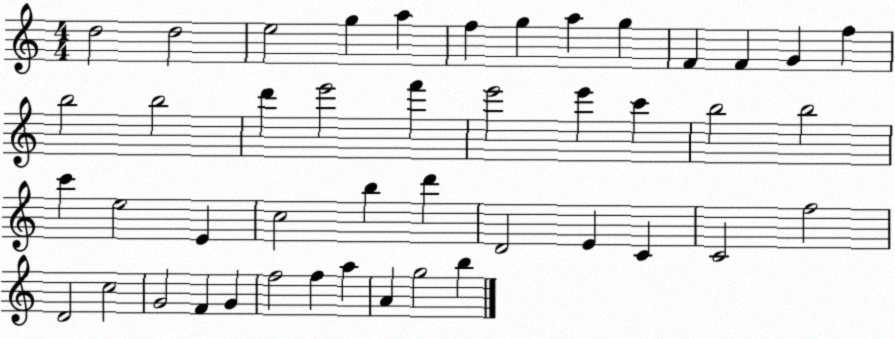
X:1
T:
M:4/4
L:1/8
K:C
d4 d4 | e4 g2 a2 | f2 g2 a2 g2 | F2 F2 G2 f2 |
b4 b4 | d'2 e'4 f'2 | e'4 e'2 c'2 | b4 b4 |
c'2 e4 E2 | c4 b2 d'2 | D4 E2 C2 | C4 f4 |
D4 c4 | G4 F2 G2 | f4 f2 a2 | A2 g4 b2 |]